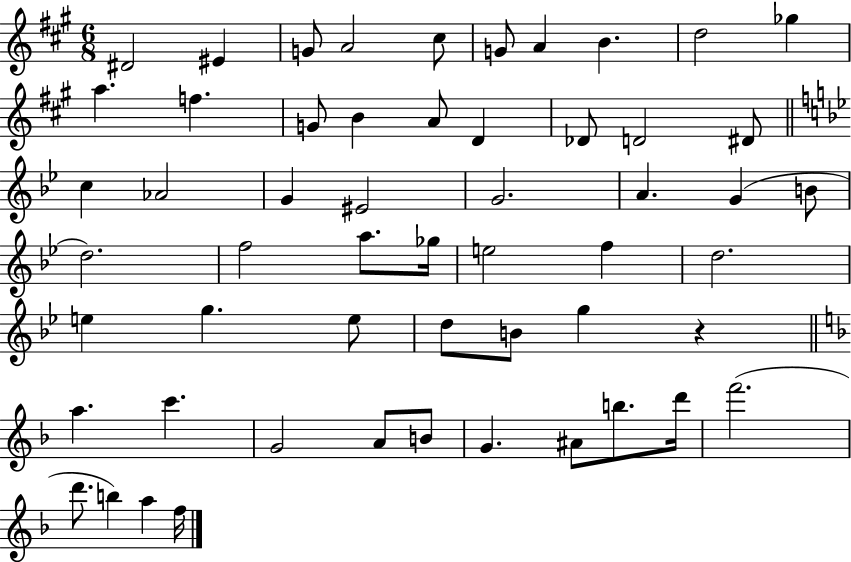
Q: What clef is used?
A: treble